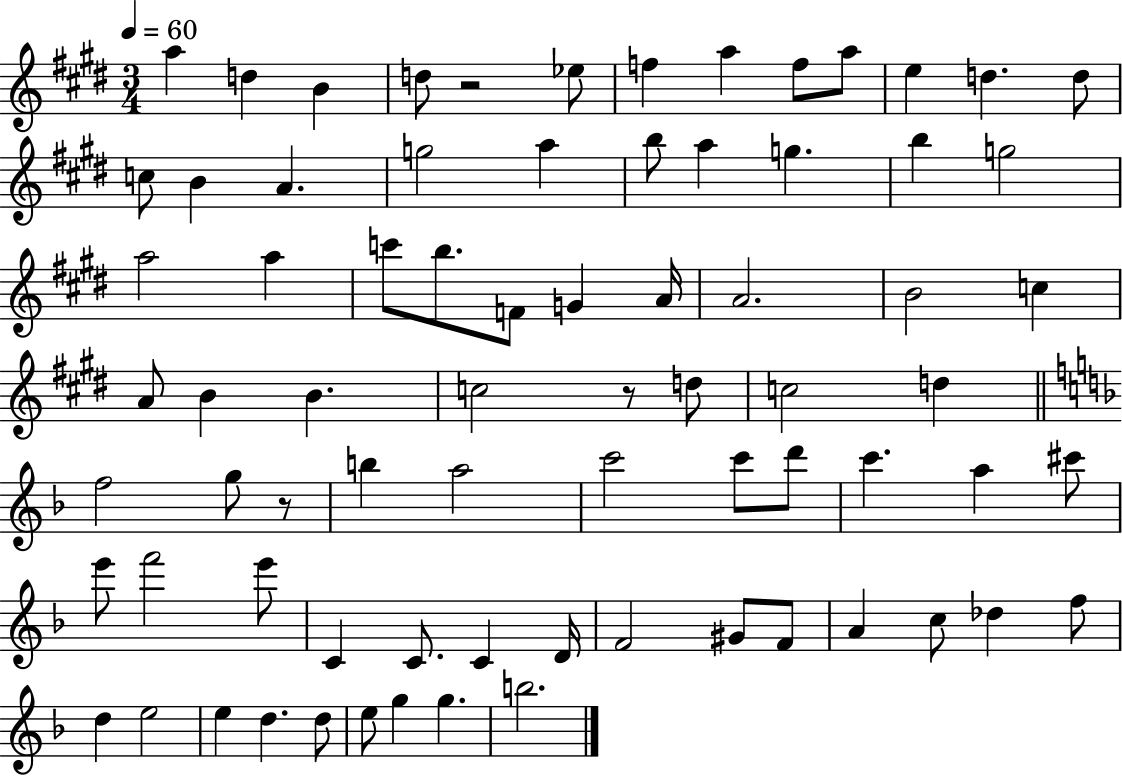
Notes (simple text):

A5/q D5/q B4/q D5/e R/h Eb5/e F5/q A5/q F5/e A5/e E5/q D5/q. D5/e C5/e B4/q A4/q. G5/h A5/q B5/e A5/q G5/q. B5/q G5/h A5/h A5/q C6/e B5/e. F4/e G4/q A4/s A4/h. B4/h C5/q A4/e B4/q B4/q. C5/h R/e D5/e C5/h D5/q F5/h G5/e R/e B5/q A5/h C6/h C6/e D6/e C6/q. A5/q C#6/e E6/e F6/h E6/e C4/q C4/e. C4/q D4/s F4/h G#4/e F4/e A4/q C5/e Db5/q F5/e D5/q E5/h E5/q D5/q. D5/e E5/e G5/q G5/q. B5/h.